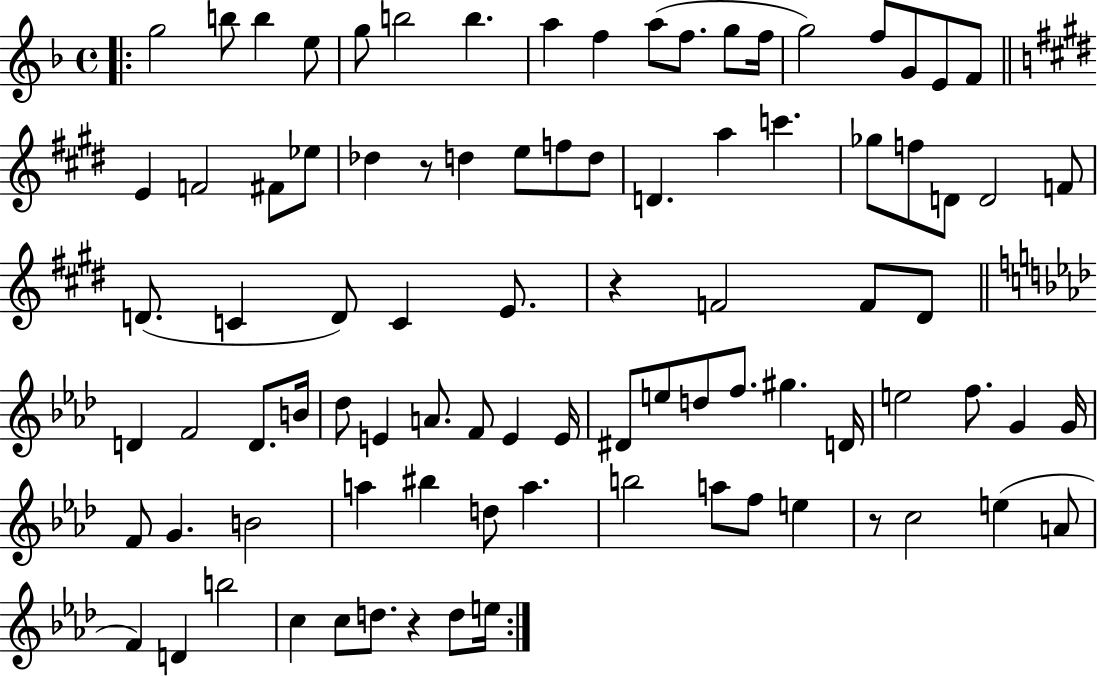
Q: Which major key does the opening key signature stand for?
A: F major